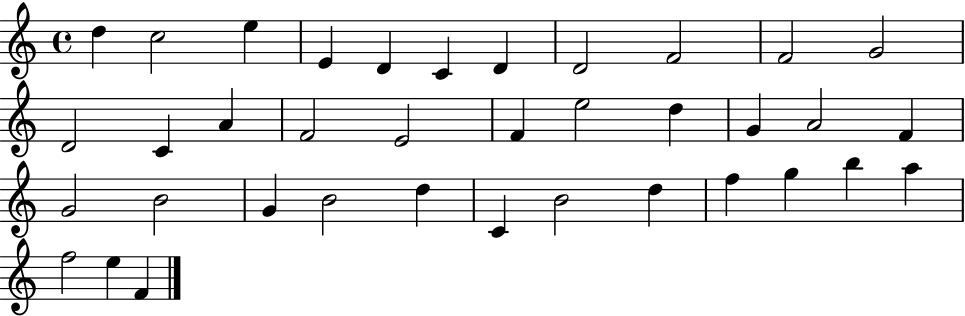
D5/q C5/h E5/q E4/q D4/q C4/q D4/q D4/h F4/h F4/h G4/h D4/h C4/q A4/q F4/h E4/h F4/q E5/h D5/q G4/q A4/h F4/q G4/h B4/h G4/q B4/h D5/q C4/q B4/h D5/q F5/q G5/q B5/q A5/q F5/h E5/q F4/q